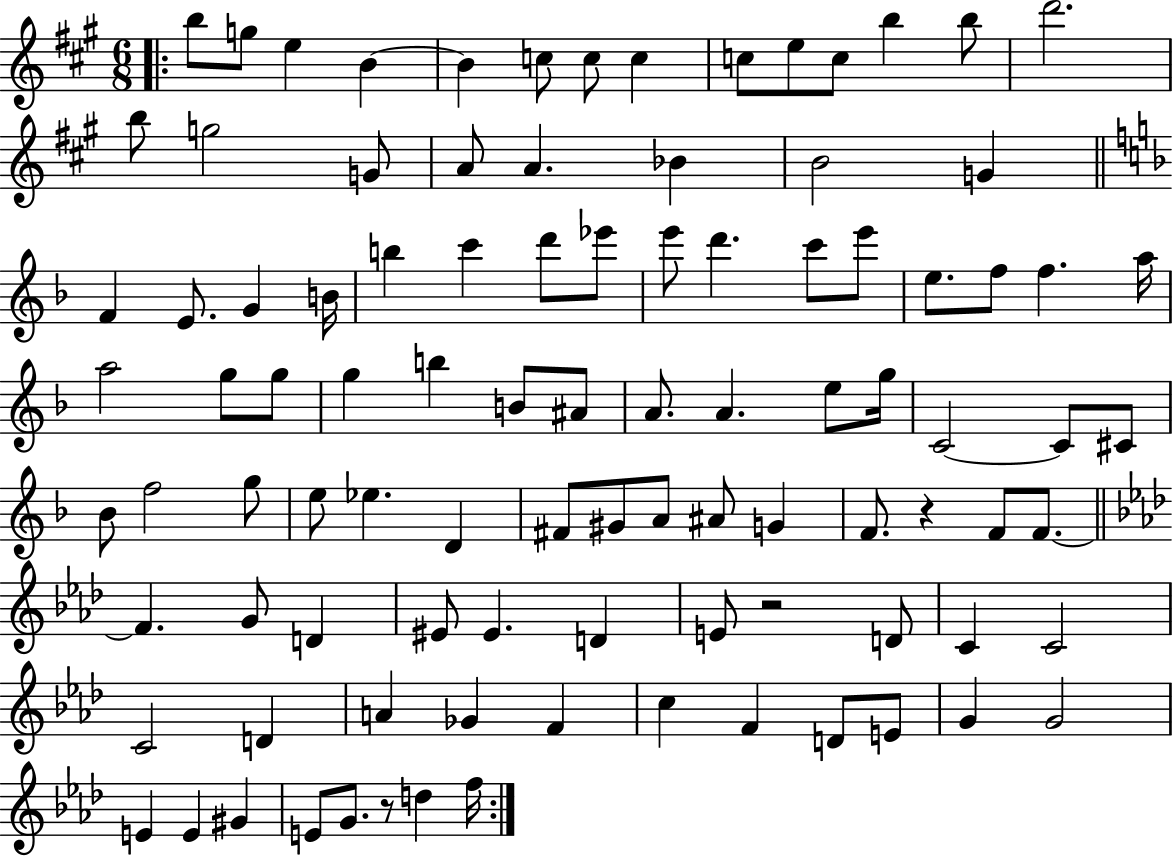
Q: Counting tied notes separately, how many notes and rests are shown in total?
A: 97